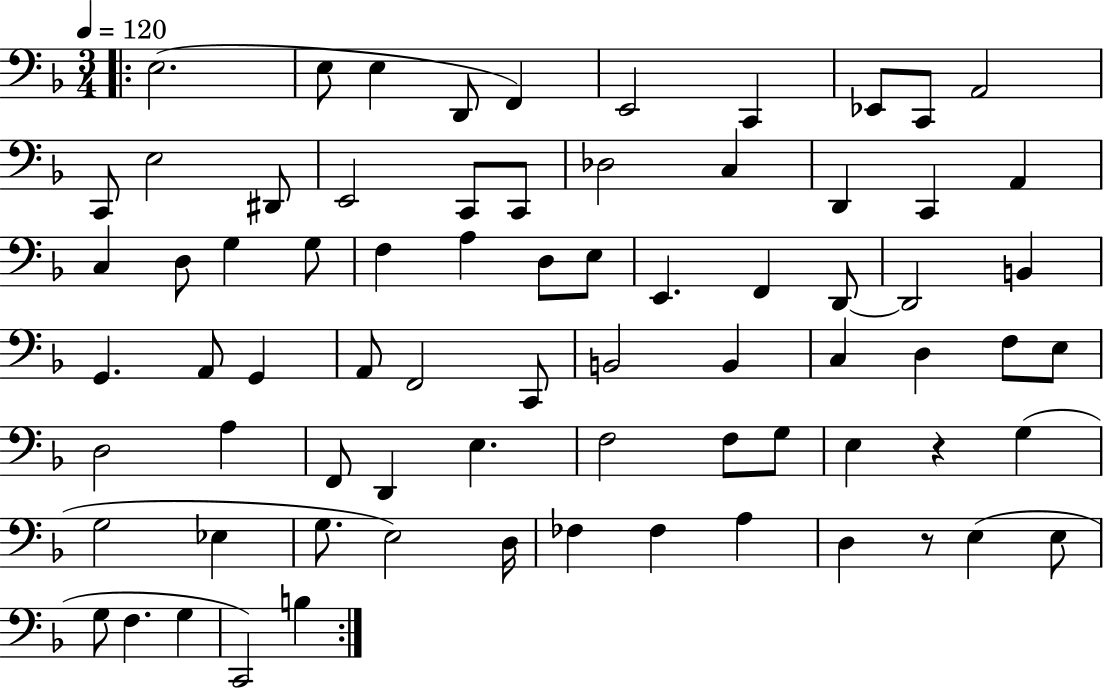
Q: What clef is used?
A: bass